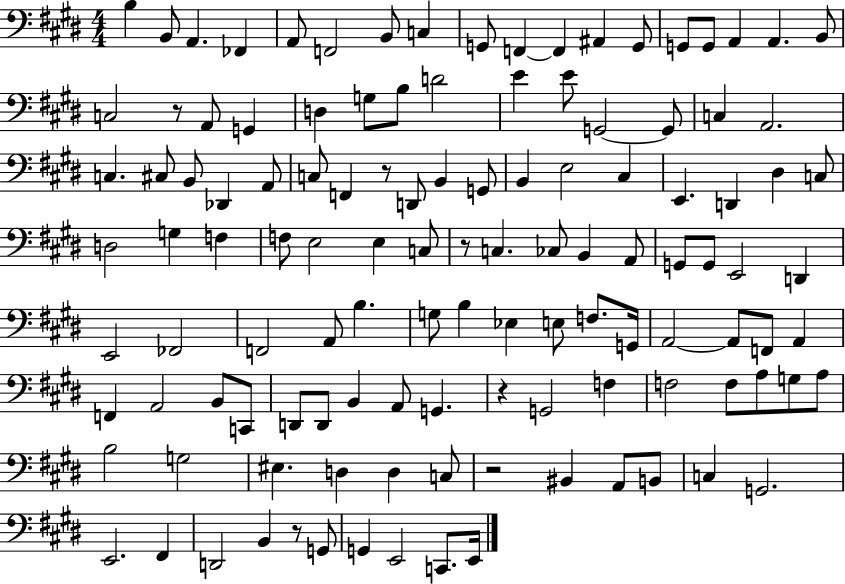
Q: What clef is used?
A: bass